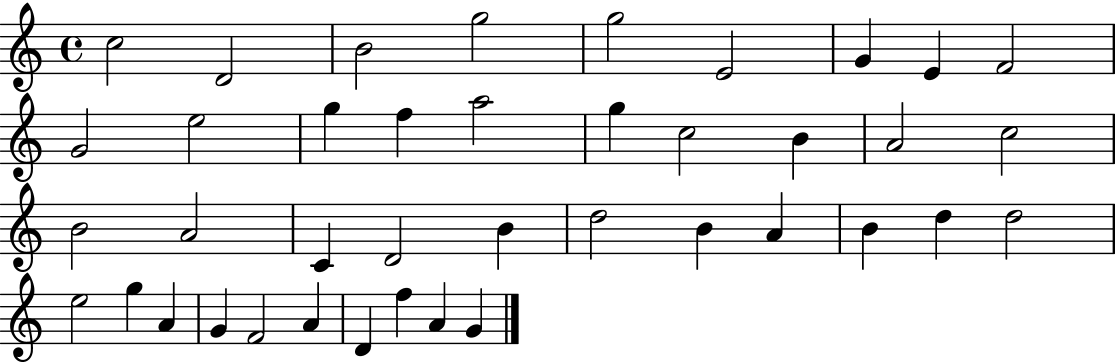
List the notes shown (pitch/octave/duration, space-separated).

C5/h D4/h B4/h G5/h G5/h E4/h G4/q E4/q F4/h G4/h E5/h G5/q F5/q A5/h G5/q C5/h B4/q A4/h C5/h B4/h A4/h C4/q D4/h B4/q D5/h B4/q A4/q B4/q D5/q D5/h E5/h G5/q A4/q G4/q F4/h A4/q D4/q F5/q A4/q G4/q